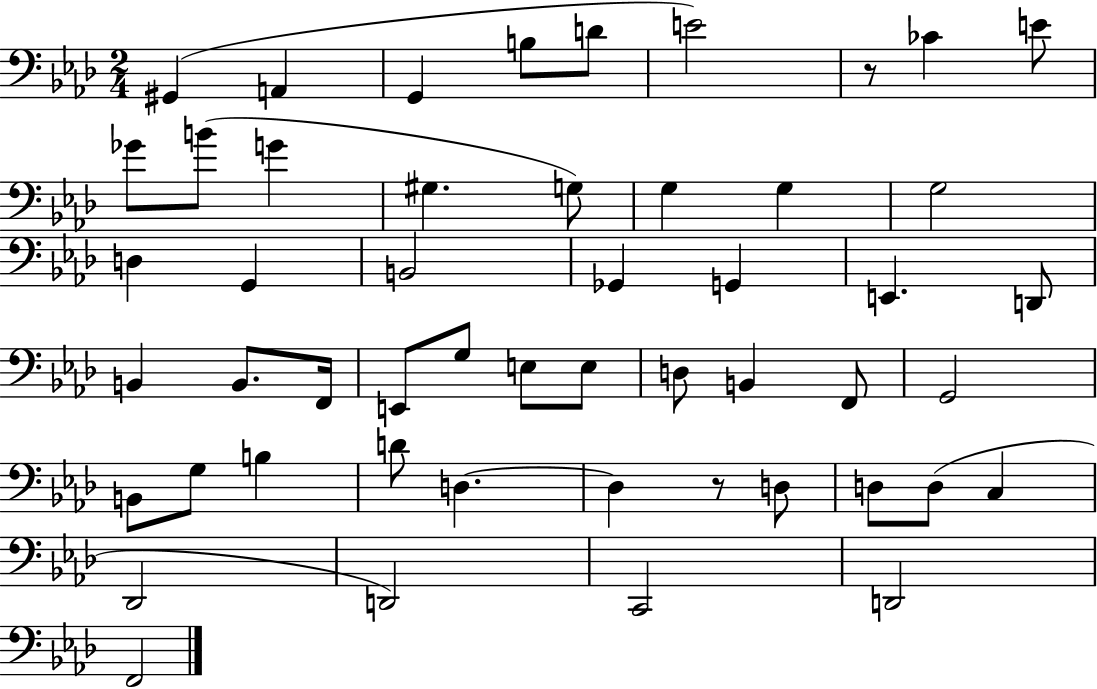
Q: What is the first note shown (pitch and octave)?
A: G#2